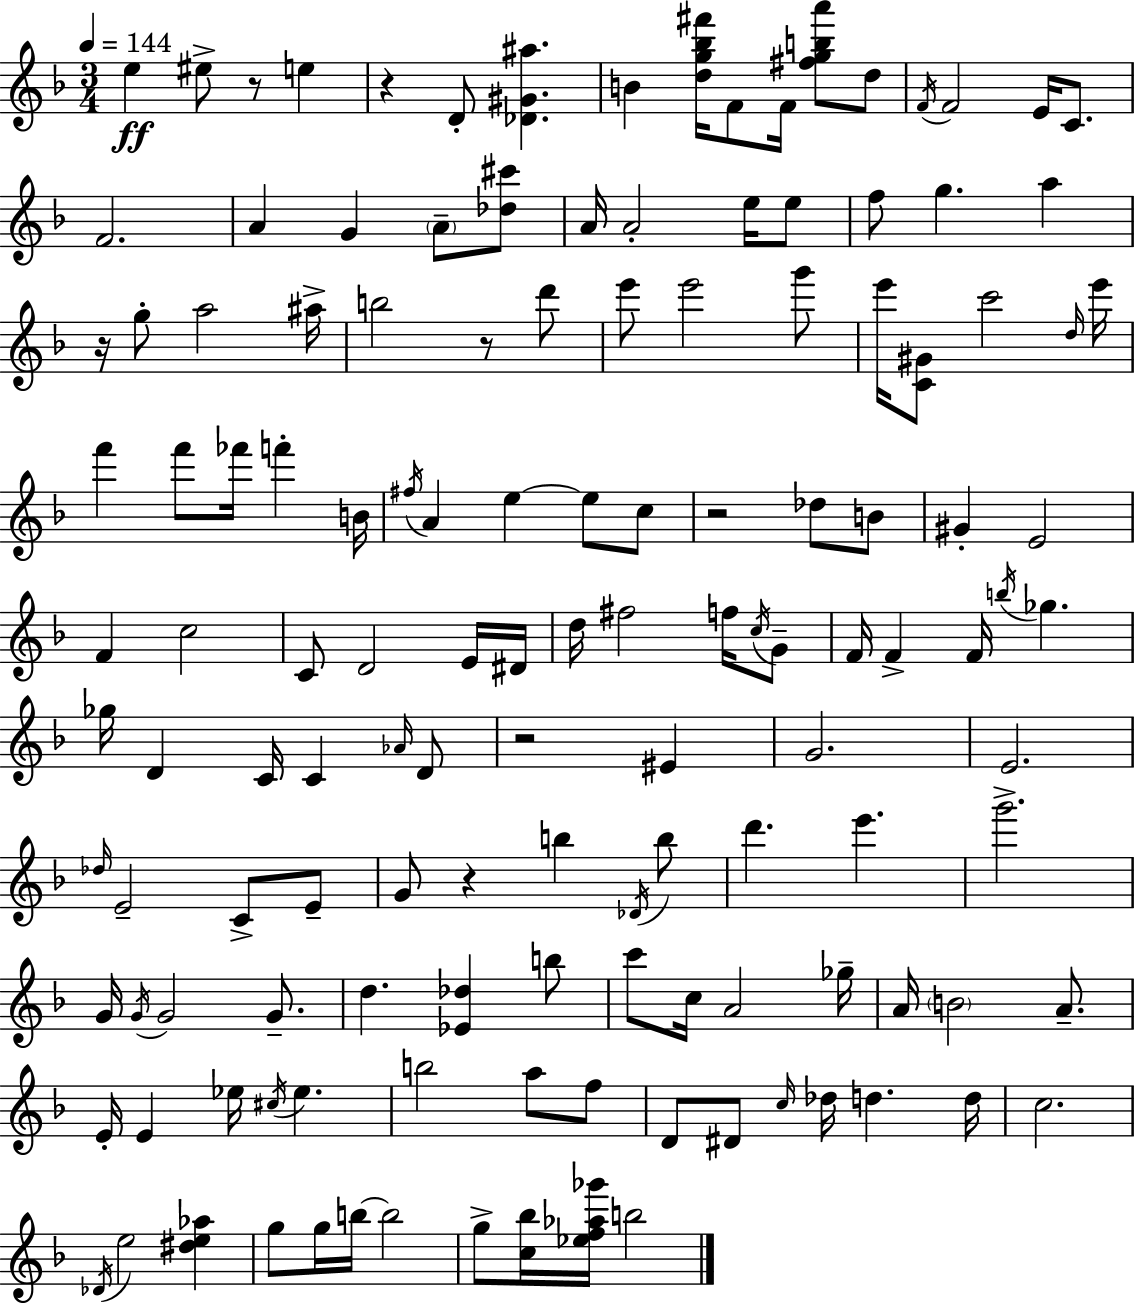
{
  \clef treble
  \numericTimeSignature
  \time 3/4
  \key f \major
  \tempo 4 = 144
  e''4\ff eis''8-> r8 e''4 | r4 d'8-. <des' gis' ais''>4. | b'4 <d'' g'' bes'' fis'''>16 f'8 f'16 <fis'' g'' b'' a'''>8 d''8 | \acciaccatura { f'16 } f'2 e'16 c'8. | \break f'2. | a'4 g'4 \parenthesize a'8-- <des'' cis'''>8 | a'16 a'2-. e''16 e''8 | f''8 g''4. a''4 | \break r16 g''8-. a''2 ais''16-> | b''2 r8 d'''8 | e'''8 e'''2 g'''8 | e'''16 <c' gis'>8 c'''2 \grace { d''16 } e'''16 | \break f'''4 f'''8 fes'''16 f'''4-. b'16 | \acciaccatura { fis''16 } a'4 e''4~ e''8 c''8 | r2 des''8 b'8 | gis'4-. e'2 | \break f'4 c''2 | c'8 d'2 e'16 dis'16 | d''16 fis''2 f''16 \acciaccatura { c''16 } g'8-- | f'16 f'4-> f'16 \acciaccatura { b''16 } ges''4. | \break ges''16 d'4 c'16 c'4 \grace { aes'16 } d'8 | r2 eis'4 | g'2. | e'2. | \break \grace { des''16 } e'2-- c'8-> e'8-- | g'8 r4 b''4 \acciaccatura { des'16 } b''8 | d'''4. e'''4. | g'''2.-> | \break g'16 \acciaccatura { g'16 } g'2 g'8.-- | d''4. <ees' des''>4 b''8 | c'''8 c''16 a'2 ges''16-- | a'16 \parenthesize b'2 a'8.-- | \break e'16-. e'4 ees''16 \acciaccatura { cis''16 } ees''4. | b''2 a''8 f''8 | d'8 dis'8 \grace { c''16 } des''16 d''4. d''16 | c''2. | \break \acciaccatura { des'16 } e''2 <dis'' e'' aes''>4 | g''8 g''16 b''16~ b''2 | g''8-> <c'' bes''>16 <ees'' f'' aes'' ges'''>16 b''2 | \bar "|."
}